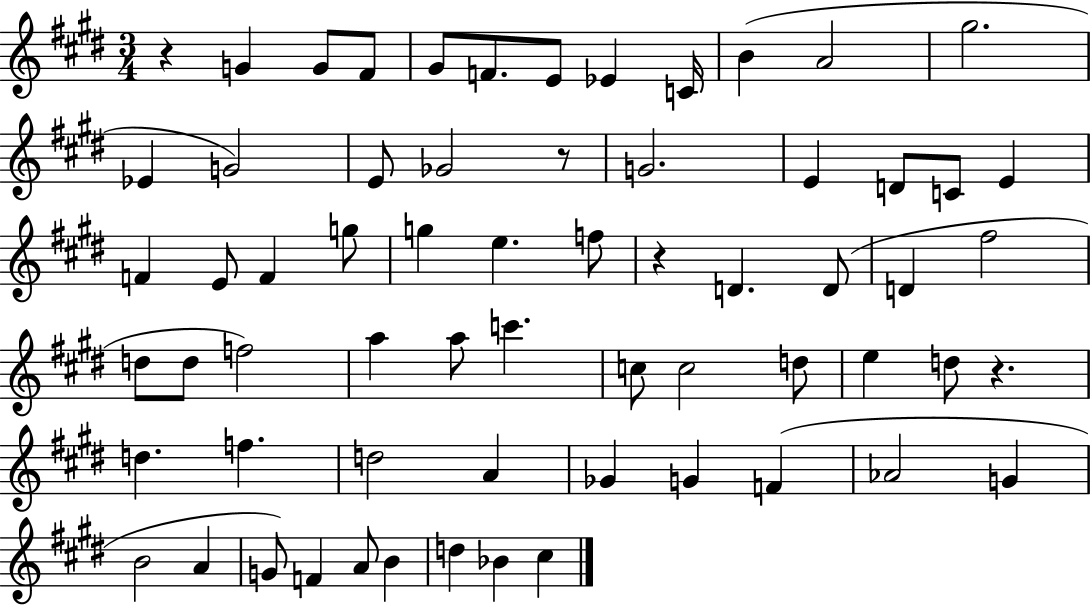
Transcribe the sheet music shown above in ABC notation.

X:1
T:
M:3/4
L:1/8
K:E
z2 =G2 =G F | G =F3/2 E _E2 =C/2 | (B2 A4 | g6 |
_E2 =G4) | E _G4 z | =G6 | E2 =D =C E2 |
=F2 E =F2 =g | =g2 e3 =f | z2 =D3 (=D | =D2 f4 |
=d =d =f4) | a2 a =c'3 | =c =c4 =d | e2 =d z3 |
=d3 =f3 | =d4 A2 | _G2 =G2 (=F2 | _A4 =G2 |
B4 A2 | =G) =F2 A B2 | =d2 _B2 c2 |]